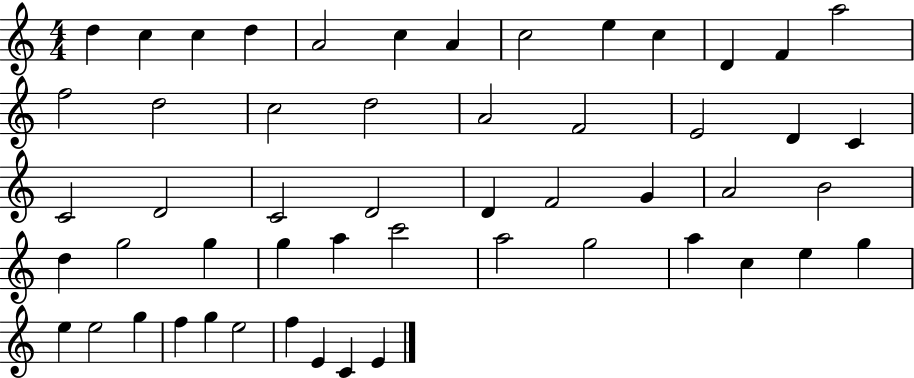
D5/q C5/q C5/q D5/q A4/h C5/q A4/q C5/h E5/q C5/q D4/q F4/q A5/h F5/h D5/h C5/h D5/h A4/h F4/h E4/h D4/q C4/q C4/h D4/h C4/h D4/h D4/q F4/h G4/q A4/h B4/h D5/q G5/h G5/q G5/q A5/q C6/h A5/h G5/h A5/q C5/q E5/q G5/q E5/q E5/h G5/q F5/q G5/q E5/h F5/q E4/q C4/q E4/q